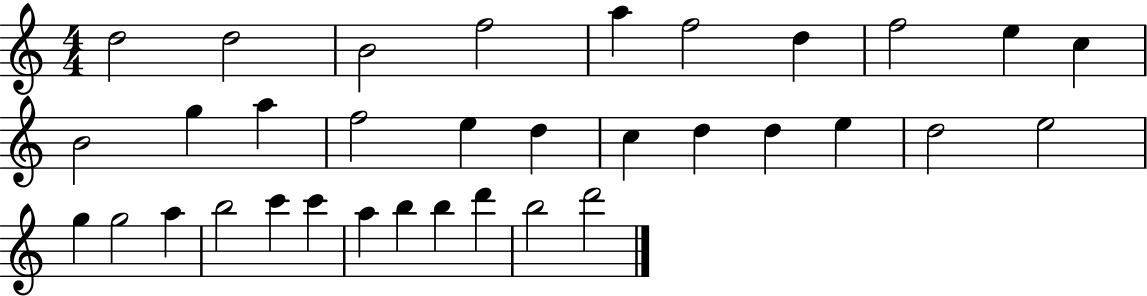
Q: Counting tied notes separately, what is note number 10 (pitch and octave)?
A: C5